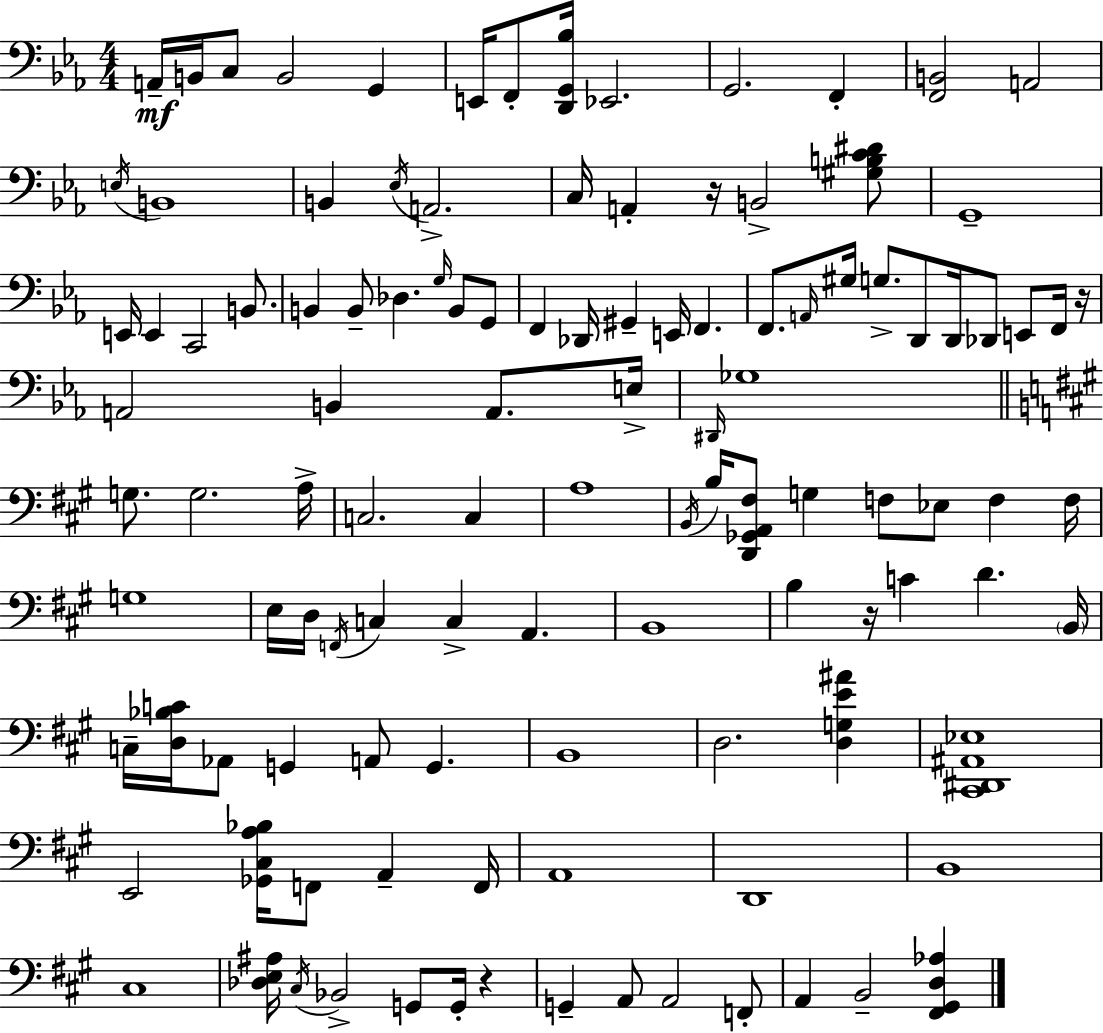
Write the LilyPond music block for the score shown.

{
  \clef bass
  \numericTimeSignature
  \time 4/4
  \key c \minor
  a,16--\mf b,16 c8 b,2 g,4 | e,16 f,8-. <d, g, bes>16 ees,2. | g,2. f,4-. | <f, b,>2 a,2 | \break \acciaccatura { e16 } b,1 | b,4 \acciaccatura { ees16 } a,2.-> | c16 a,4-. r16 b,2-> <gis b c' dis'>8 | g,1-- | \break e,16 e,4 c,2 b,8. | b,4 b,8-- des4. \grace { g16 } b,8 g,8 | f,4 des,16 gis,4-- e,16 f,4. | f,8. \grace { a,16 } gis16 g8.-> d,8 d,16 des,8 e,8 f,16 r16 | \break a,2 b,4 a,8. e16-> | \grace { dis,16 } ges1 | \bar "||" \break \key a \major g8. g2. a16-> | c2. c4 | a1 | \acciaccatura { b,16 } b16 <d, ges, a, fis>8 g4 f8 ees8 f4 f16 | \break g1 | e16 d16 \acciaccatura { f,16 } c4 c4-> a,4. | b,1 | b4 r16 c'4 d'4. \parenthesize b,16 | \break c16-- <d bes c'>16 aes,8 g,4 a,8 g,4. | b,1 | d2. <d g e' ais'>4 | <cis, dis, ais, ees>1 | \break e,2 <ges, cis a bes>16 f,8 a,4-- f,16 | a,1 | d,1 | b,1 | \break cis1 | <des e ais>16 \acciaccatura { cis16 } bes,2-> g,8 g,16-. r4 | g,4-- a,8 a,2 f,8-. | a,4 b,2-- <fis, gis, d aes>4 | \break \bar "|."
}